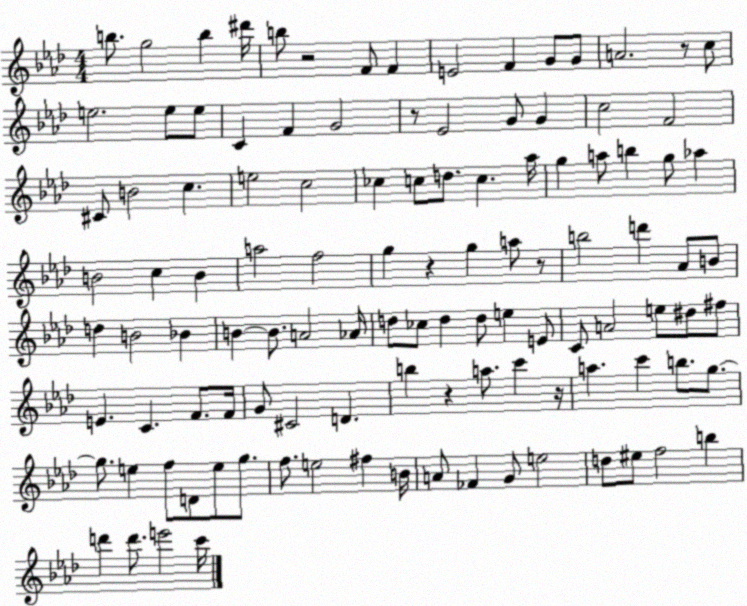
X:1
T:
M:4/4
L:1/8
K:Ab
=b3/2 g4 =b2 ^d'/2 | =b z4 F F2 | =E4 F2 G G | =A6 z c |
=e6 =e =e | C2 F2 G4 | z E4 G G2 | c4 F4 |
^C =B4 =c3 | =e4 c4 | _c2 =c =d3/2 =c3 a/2 | g2 =a =b2 g _a2 |
=B4 c2 =B2 | =a4 f4 | g2 z2 g2 =a z | =b4 =d'2 A =B |
=d2 =B4 _B2 | =B2- =B3/2 =A4 _A/2 | =d _c =d2 =d =e2 =E | C =A4 =e ^d ^f |
=E3 C3 F3/2 F/2 | G ^C4 =D3 | =b2 z2 =a3/2 c'2 z/2 | =a3 c'2 =b3/2 g3/2- |
g3/2 =e2 f =D =e g3/2 | f3/2 =e4 ^f2 =B/2 | =A _F2 G =e4 | =d ^e f4 =b2 |
=d'2 =d'3/2 =e'4 c'/2 |]